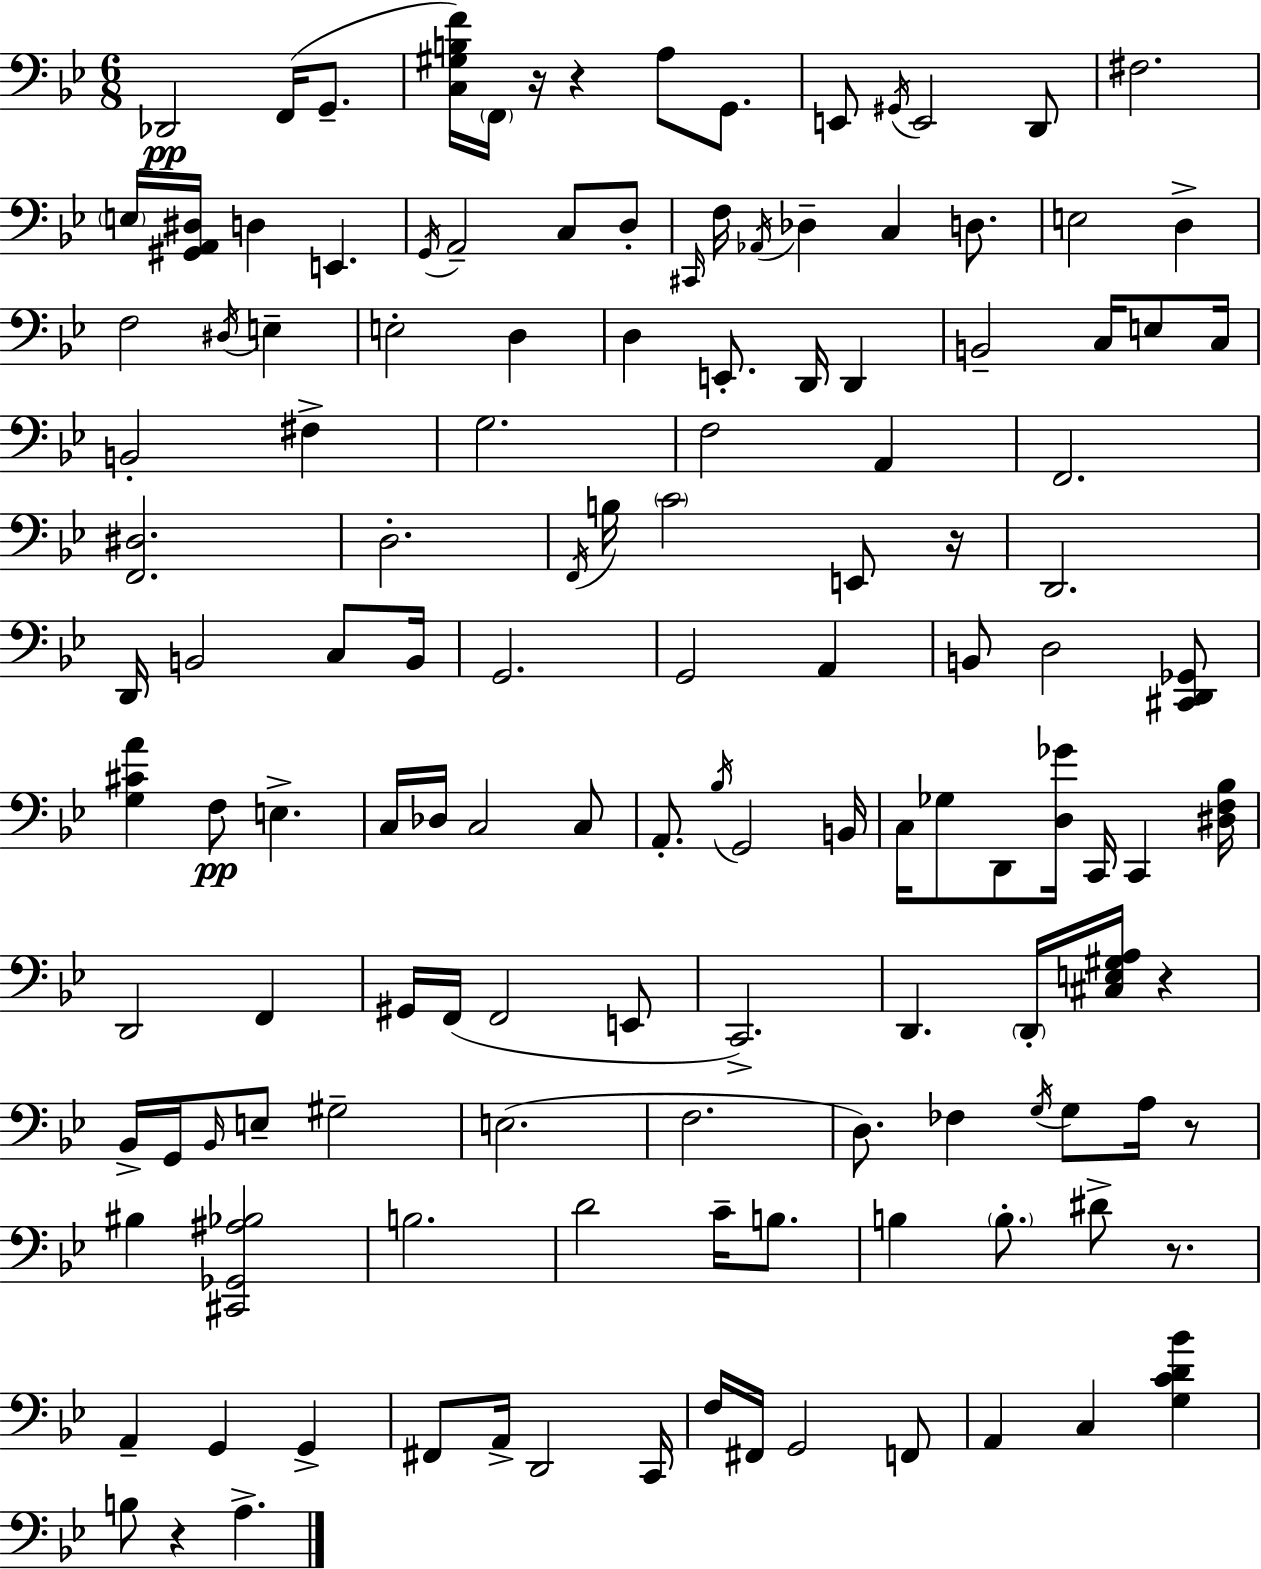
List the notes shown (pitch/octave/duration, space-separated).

Db2/h F2/s G2/e. [C3,G#3,B3,F4]/s F2/s R/s R/q A3/e G2/e. E2/e {G#2/s} E2/h D2/e F#3/h. E3/s [G#2,A2,D#3]/s D3/q E2/q. {G2/s} A2/h C3/e D3/e {C#2/s} F3/s {Ab2/s} Db3/q C3/q D3/e. E3/h D3/q F3/h {D#3/s} E3/q E3/h D3/q D3/q E2/e. D2/s D2/q B2/h C3/s E3/e C3/s B2/h F#3/q G3/h. F3/h A2/q F2/h. [F2,D#3]/h. D3/h. {F2/s} B3/s C4/h E2/e R/s D2/h. D2/s B2/h C3/e B2/s G2/h. G2/h A2/q B2/e D3/h [C#2,D2,Gb2]/e [G3,C#4,A4]/q F3/e E3/q. C3/s Db3/s C3/h C3/e A2/e. {Bb3/s} G2/h B2/s C3/s Gb3/e D2/e [D3,Gb4]/s C2/s C2/q [D#3,F3,Bb3]/s D2/h F2/q G#2/s F2/s F2/h E2/e C2/h. D2/q. D2/s [C#3,E3,G#3,A3]/s R/q Bb2/s G2/s {Bb2/s} E3/e G#3/h E3/h. F3/h. D3/e. Fb3/q {G3/s} G3/e A3/s R/e B#3/q [C#2,Gb2,A#3,Bb3]/h B3/h. D4/h C4/s B3/e. B3/q B3/e. D#4/e R/e. A2/q G2/q G2/q F#2/e A2/s D2/h C2/s F3/s F#2/s G2/h F2/e A2/q C3/q [G3,C4,D4,Bb4]/q B3/e R/q A3/q.